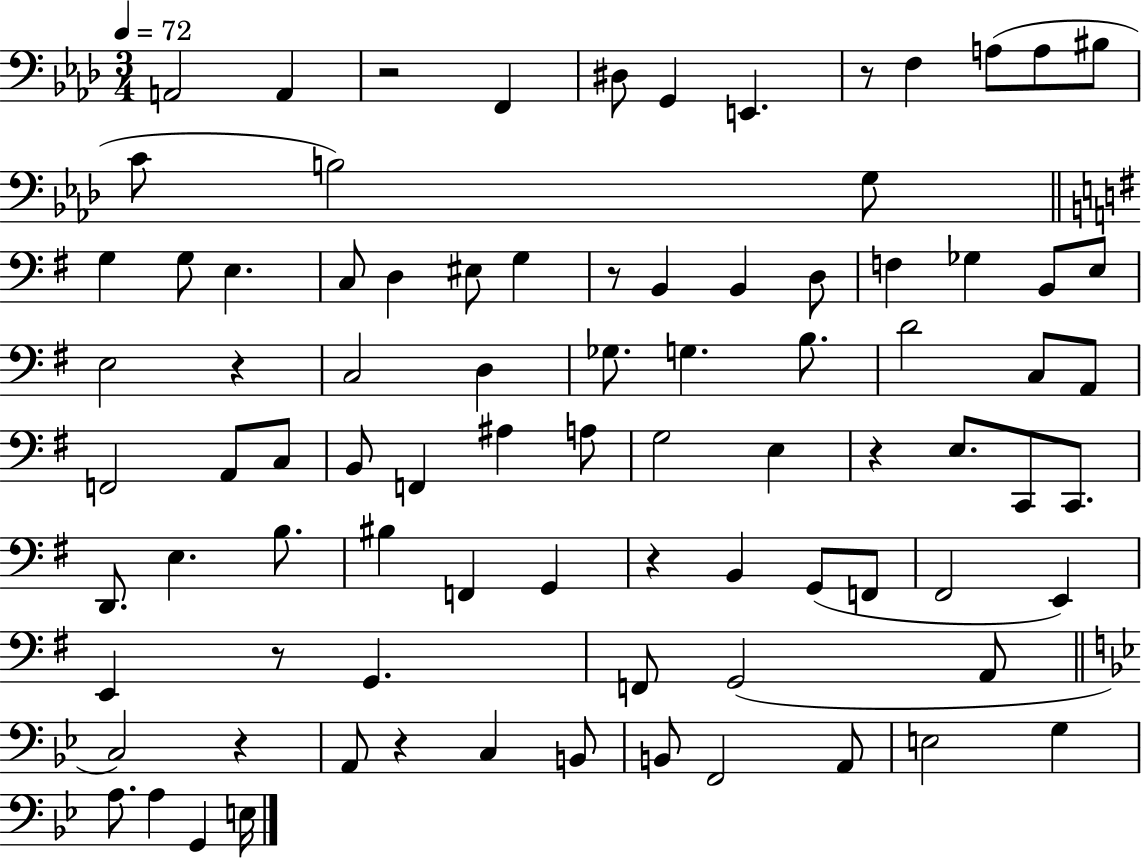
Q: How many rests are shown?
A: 9